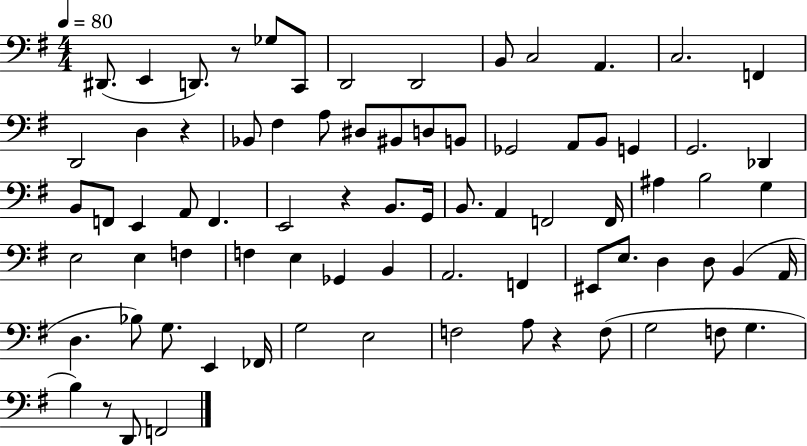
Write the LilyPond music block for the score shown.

{
  \clef bass
  \numericTimeSignature
  \time 4/4
  \key g \major
  \tempo 4 = 80
  dis,8.( e,4 d,8.) r8 ges8 c,8 | d,2 d,2 | b,8 c2 a,4. | c2. f,4 | \break d,2 d4 r4 | bes,8 fis4 a8 dis8 bis,8 d8 b,8 | ges,2 a,8 b,8 g,4 | g,2. des,4 | \break b,8 f,8 e,4 a,8 f,4. | e,2 r4 b,8. g,16 | b,8. a,4 f,2 f,16 | ais4 b2 g4 | \break e2 e4 f4 | f4 e4 ges,4 b,4 | a,2. f,4 | eis,8 e8. d4 d8 b,4( a,16 | \break d4. bes8) g8. e,4 fes,16 | g2 e2 | f2 a8 r4 f8( | g2 f8 g4. | \break b4) r8 d,8 f,2 | \bar "|."
}